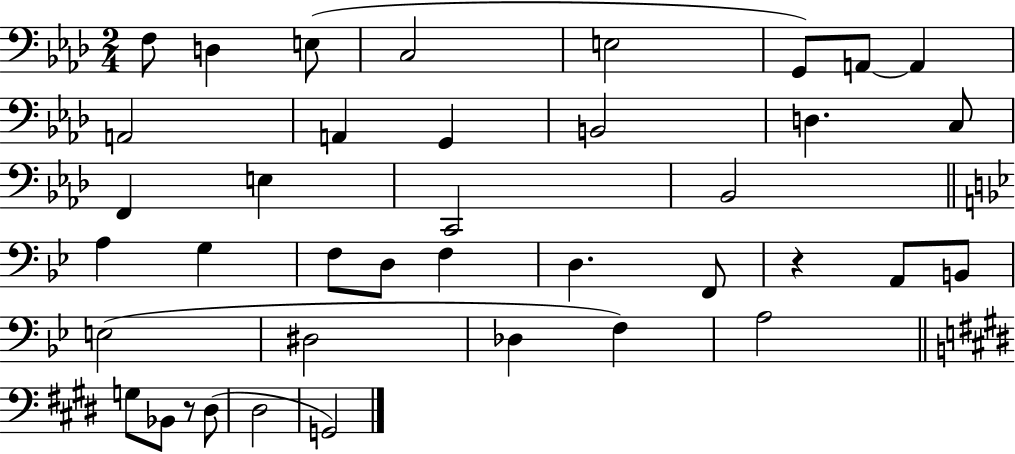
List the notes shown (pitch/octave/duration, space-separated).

F3/e D3/q E3/e C3/h E3/h G2/e A2/e A2/q A2/h A2/q G2/q B2/h D3/q. C3/e F2/q E3/q C2/h Bb2/h A3/q G3/q F3/e D3/e F3/q D3/q. F2/e R/q A2/e B2/e E3/h D#3/h Db3/q F3/q A3/h G3/e Bb2/e R/e D#3/e D#3/h G2/h